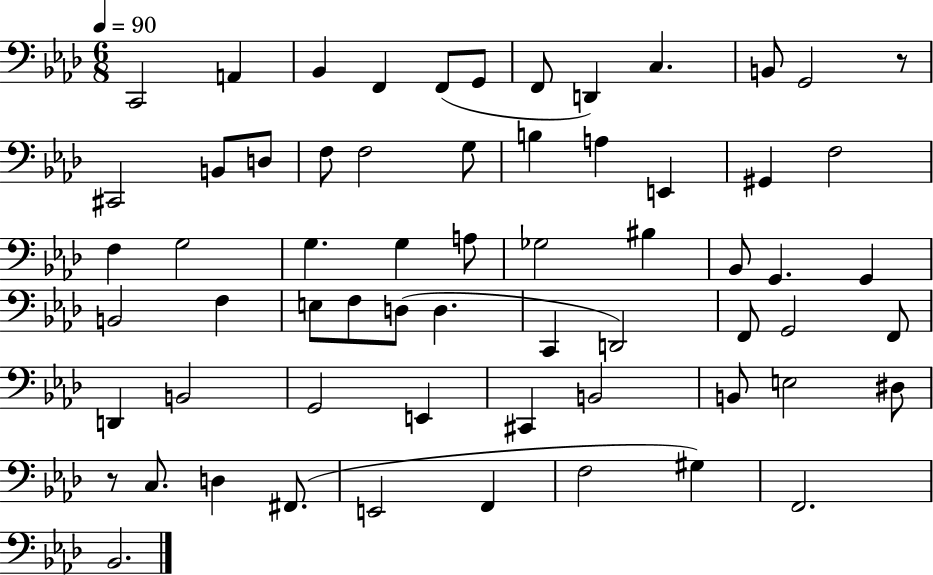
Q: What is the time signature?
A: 6/8